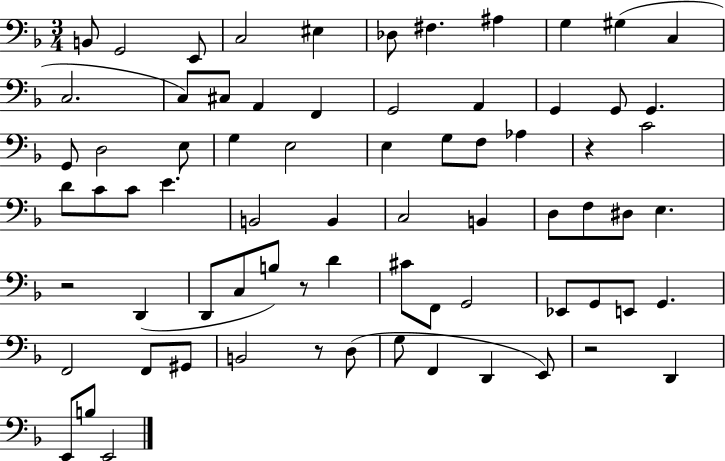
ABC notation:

X:1
T:
M:3/4
L:1/8
K:F clef=bass
=B,, G,,4 E,, | C,4 ^E,2 | _D, ^F,3 ^A,2 | G,2 (^G,2 C,2 |
C,6 | C,) ^C, A,,2 F,,2 | G,,4 A,,2 | G,,2 G,, G,,3 |
G,, D,4 E, | G,2 E,4 | E,2 G, F, _A,2 | z2 C4 |
D C C E3 | =B,,4 =B,,2 | C,4 =B,,2 | D, F, ^D, E,3 |
z4 (D,,2 | D,, C, =B,) z D2 | ^C F,, G,,4 | _E,, G,, =E,, G,,3 |
F,,4 F,, ^G,, | =B,,4 z (D, | G, F,,2 D,,2 E,,) | z4 D,,2 |
E,, =B, E,,4 |]